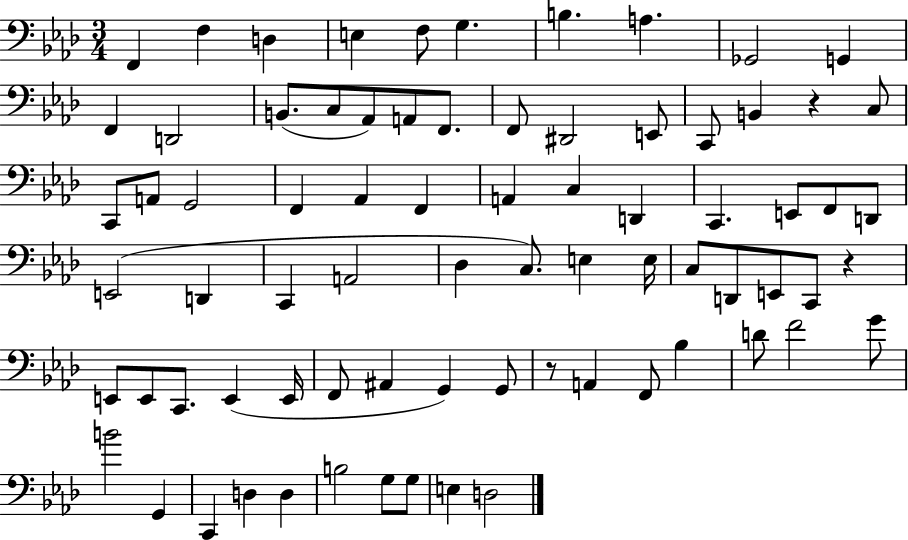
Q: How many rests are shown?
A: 3